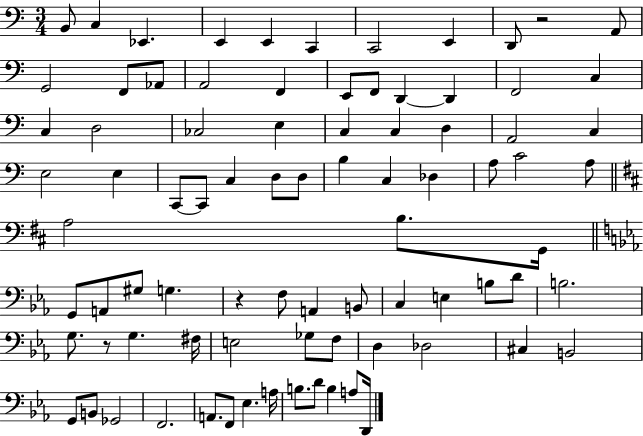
X:1
T:
M:3/4
L:1/8
K:C clef=bass
B,, C,2 _E,,3 | E,,2 E,,2 C,,2 | C,,4 E,,2 | D,, z4 A,, |
G,,4 F,, _A,, | A,,4 F,,2 | E,, F,, D,,2- D,,2 | F,,4 C,2 |
C,2 D,4 | _C,4 E,2 | C,2 C,2 D,2 | A,,4 C,2 |
E,4 E,2 | C,,- C,, C,2 D, D, | B,2 C,2 _D,2 | A, C4 A, ||
K:D clef=bass
A,4 B,3/2 G,,/2 ||
K:Eb clef=bass
G,, =A,, ^G, =G,3 | z2 F, =A,,2 =B,, | C,2 =E,2 =B, D | =B,6 |
G,3/2 z G,3 ^F,/2 | =E,4 _G, F, | D,2 _D,4 | ^C,2 =B,,4 |
G,, =B,, _G,,4 | F,,6 | =A,,3/2 F,, E,3 =A,/2 | =B,3/2 D =B,2 =A, D,,/2 |]